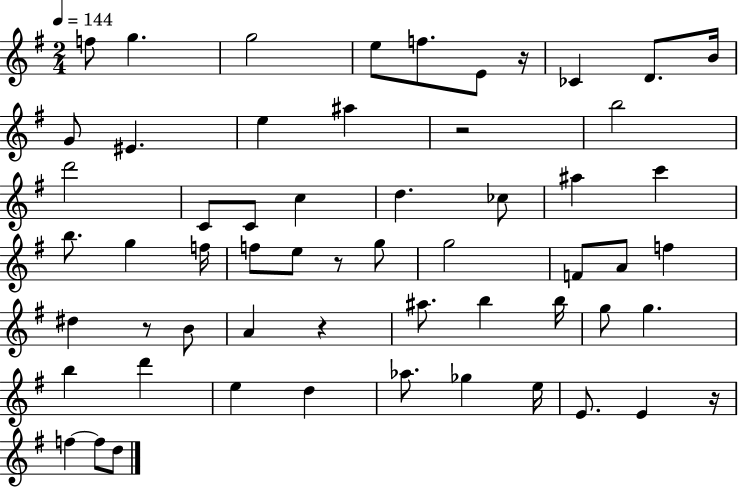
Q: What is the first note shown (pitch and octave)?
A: F5